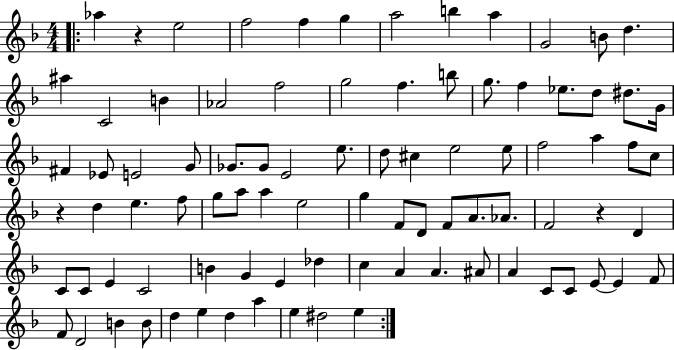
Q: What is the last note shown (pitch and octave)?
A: E5